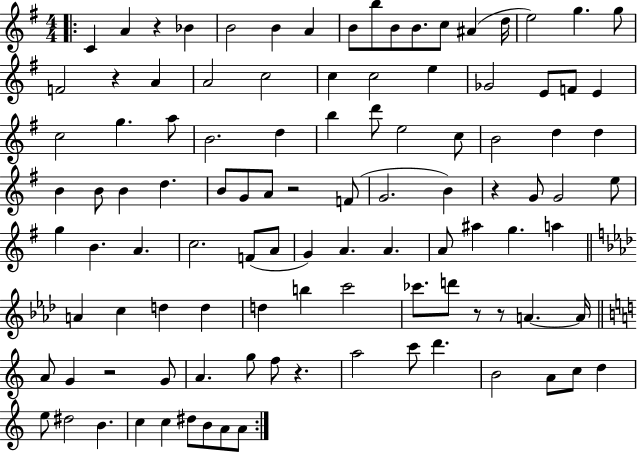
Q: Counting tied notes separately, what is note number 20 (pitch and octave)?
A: C5